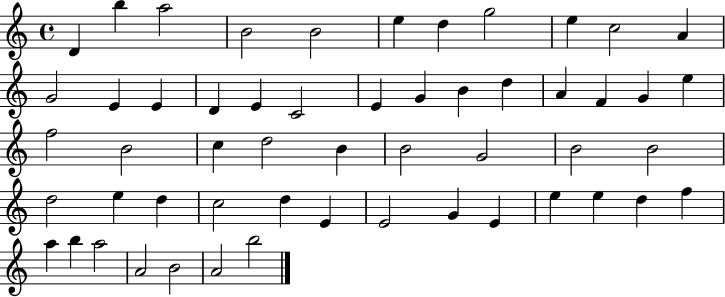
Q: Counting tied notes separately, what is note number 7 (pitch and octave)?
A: D5